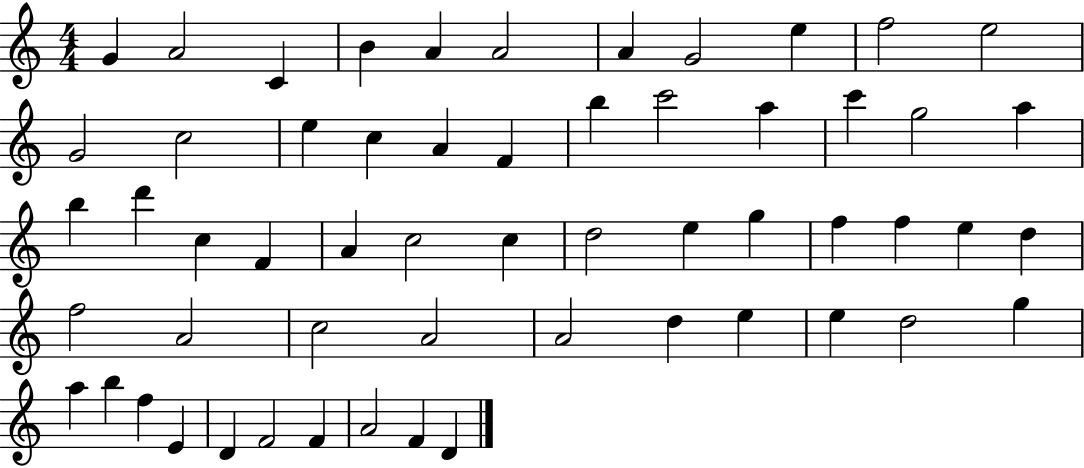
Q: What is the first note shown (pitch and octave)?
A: G4